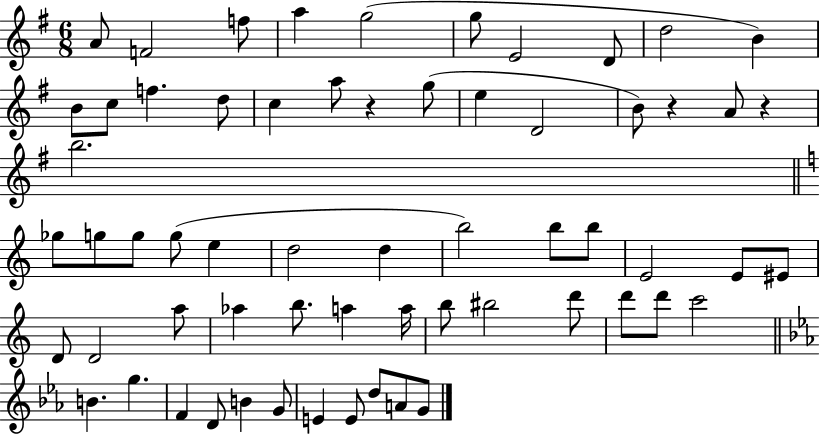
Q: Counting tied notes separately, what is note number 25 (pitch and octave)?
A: G5